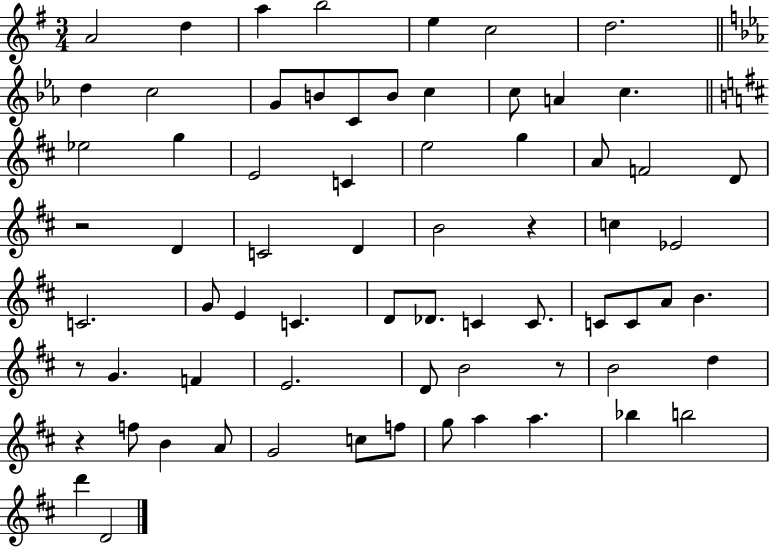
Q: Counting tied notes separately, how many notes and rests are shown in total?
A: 69